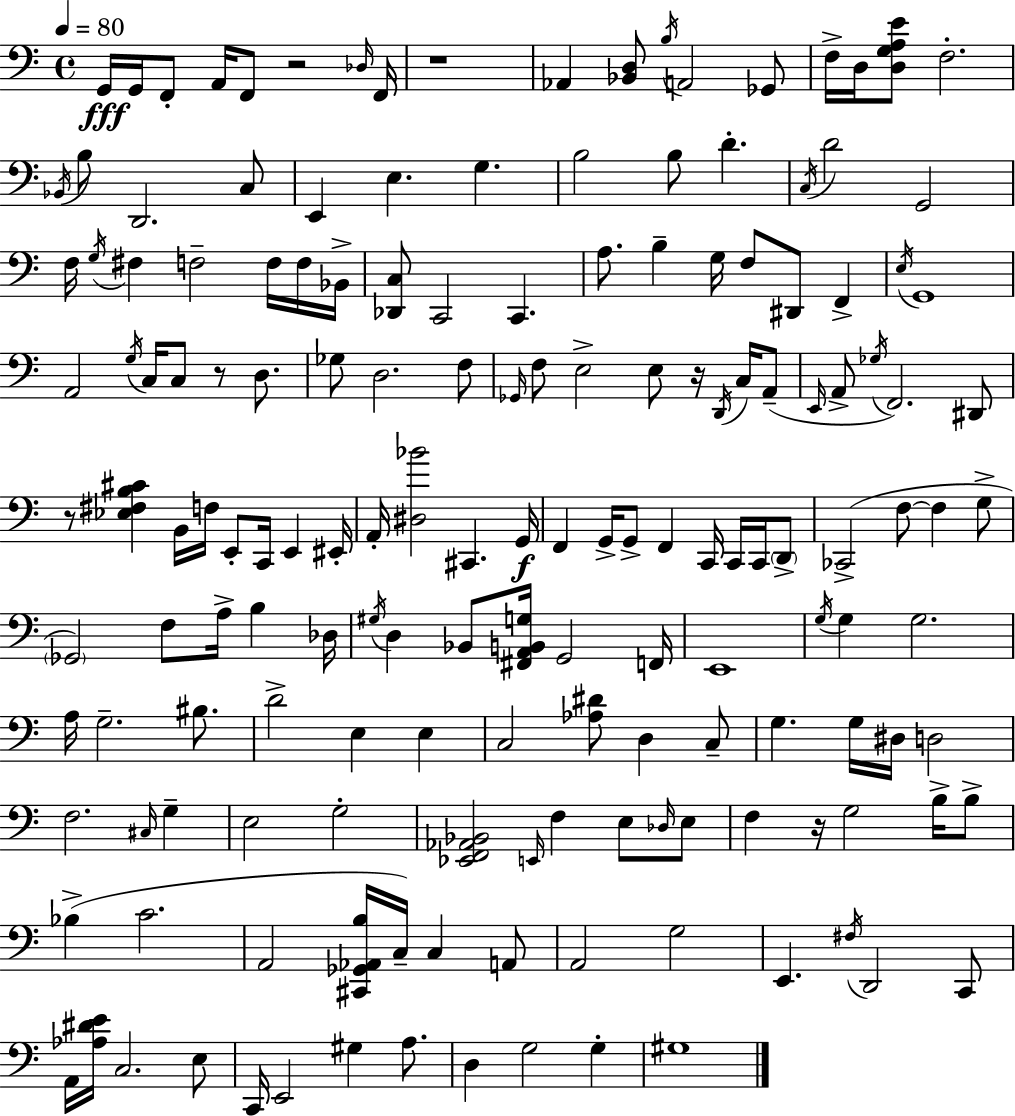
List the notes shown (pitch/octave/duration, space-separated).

G2/s G2/s F2/e A2/s F2/e R/h {Db3/s} F2/s R/w Ab2/q [Bb2,D3]/e {B3/s} A2/h Gb2/e F3/s D3/s [D3,G3,A3,E4]/e F3/h. {Bb2/s} B3/e D2/h. C3/e E2/q E3/q. G3/q. B3/h B3/e D4/q. {C3/s} D4/h G2/h F3/s {G3/s} F#3/q F3/h F3/s F3/s Bb2/s [Db2,C3]/e C2/h C2/q. A3/e. B3/q G3/s F3/e D#2/e F2/q {E3/s} G2/w A2/h {G3/s} C3/s C3/e R/e D3/e. Gb3/e D3/h. F3/e {Gb2/s} F3/e E3/h E3/e R/s {D2/s} C3/s A2/e {E2/s} A2/e {Gb3/s} F2/h. D#2/e R/e [Eb3,F#3,B3,C#4]/q B2/s F3/s E2/e C2/s E2/q E#2/s A2/s [D#3,Bb4]/h C#2/q. G2/s F2/q G2/s G2/e F2/q C2/s C2/s C2/s D2/e Cb2/h F3/e F3/q G3/e Gb2/h F3/e A3/s B3/q Db3/s {G#3/s} D3/q Bb2/e [F#2,A2,B2,G3]/s G2/h F2/s E2/w {G3/s} G3/q G3/h. A3/s G3/h. B#3/e. D4/h E3/q E3/q C3/h [Ab3,D#4]/e D3/q C3/e G3/q. G3/s D#3/s D3/h F3/h. {C#3/s} G3/q E3/h G3/h [Eb2,F2,Ab2,Bb2]/h {E2/s} F3/q E3/e {Db3/s} E3/e F3/q R/s G3/h B3/s B3/e Bb3/q C4/h. A2/h [C#2,Gb2,Ab2,B3]/s C3/s C3/q A2/e A2/h G3/h E2/q. {F#3/s} D2/h C2/e A2/s [Ab3,D#4,E4]/s C3/h. E3/e C2/s E2/h G#3/q A3/e. D3/q G3/h G3/q G#3/w